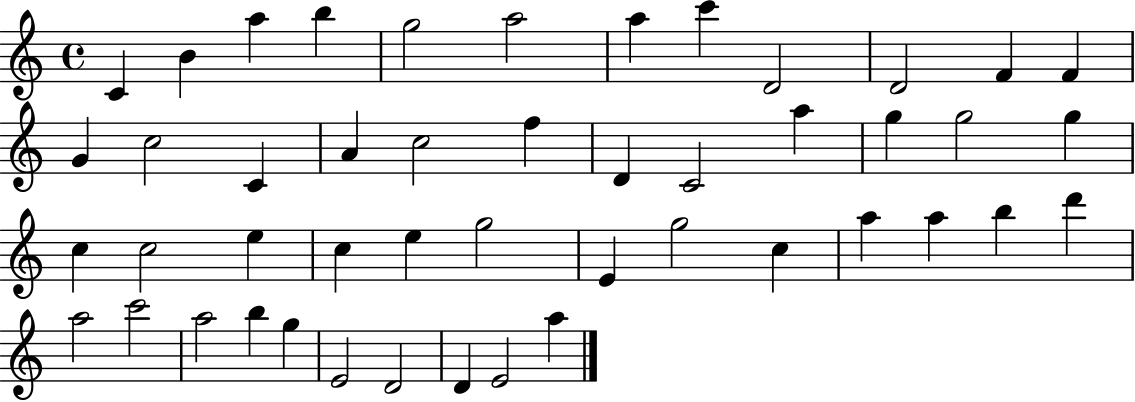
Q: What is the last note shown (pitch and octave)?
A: A5